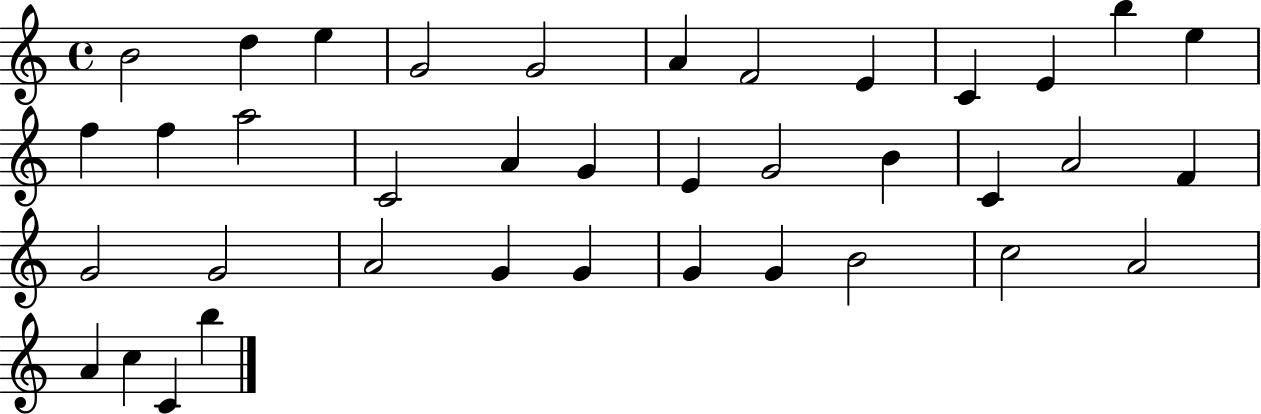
X:1
T:
M:C
L:1/8
K:C
B4 d2 e2 | G4 G4 | A2 F4 E2 | C2 E2 b2 e2 |
f2 f2 a4 | C4 A2 G2 | E2 G4 B2 | C2 A4 F2 |
G4 G4 | A4 G2 G2 | G2 G2 B4 | c4 A4 |
A2 c2 C2 b2 |]